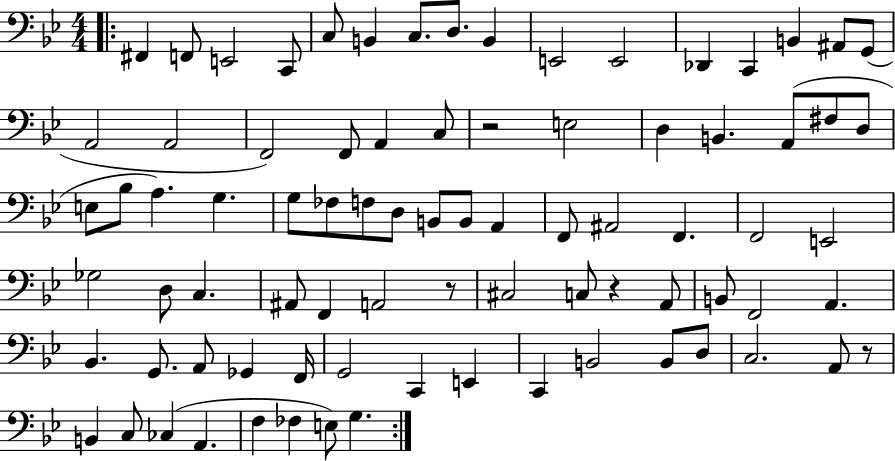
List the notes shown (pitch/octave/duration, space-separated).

F#2/q F2/e E2/h C2/e C3/e B2/q C3/e. D3/e. B2/q E2/h E2/h Db2/q C2/q B2/q A#2/e G2/e A2/h A2/h F2/h F2/e A2/q C3/e R/h E3/h D3/q B2/q. A2/e F#3/e D3/e E3/e Bb3/e A3/q. G3/q. G3/e Fb3/e F3/e D3/e B2/e B2/e A2/q F2/e A#2/h F2/q. F2/h E2/h Gb3/h D3/e C3/q. A#2/e F2/q A2/h R/e C#3/h C3/e R/q A2/e B2/e F2/h A2/q. Bb2/q. G2/e. A2/e Gb2/q F2/s G2/h C2/q E2/q C2/q B2/h B2/e D3/e C3/h. A2/e R/e B2/q C3/e Cb3/q A2/q. F3/q Fb3/q E3/e G3/q.